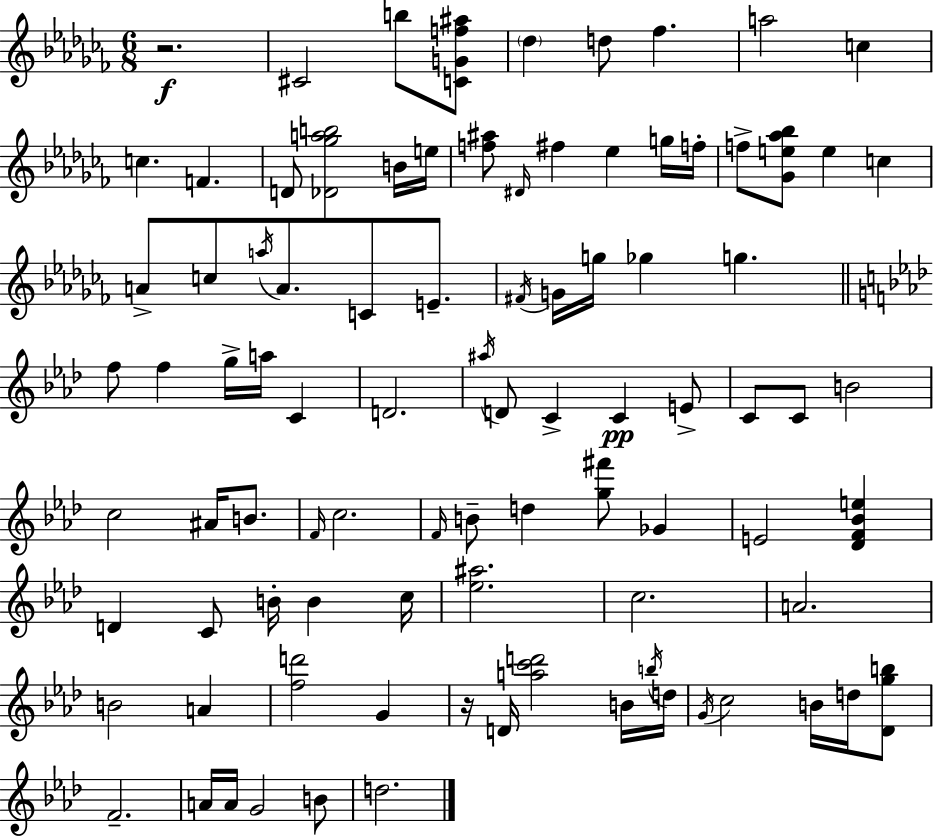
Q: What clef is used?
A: treble